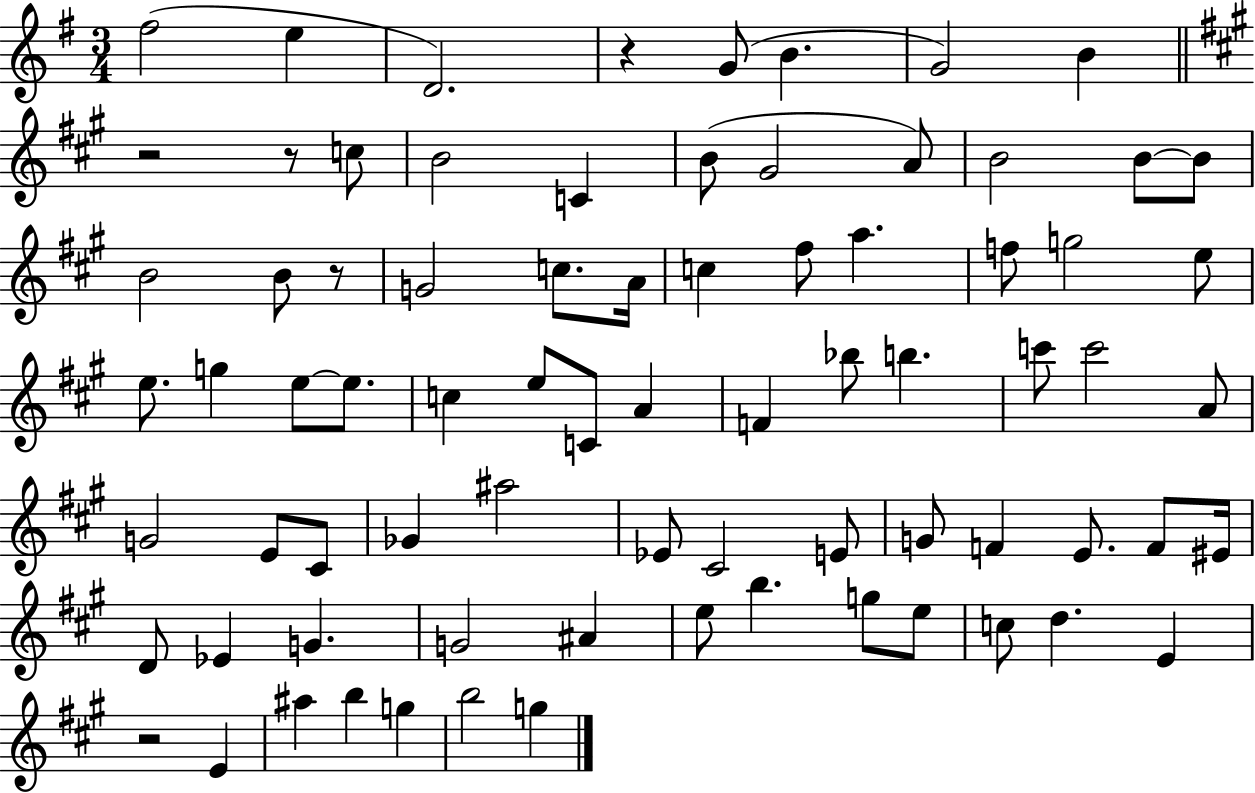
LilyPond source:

{
  \clef treble
  \numericTimeSignature
  \time 3/4
  \key g \major
  fis''2( e''4 | d'2.) | r4 g'8( b'4. | g'2) b'4 | \break \bar "||" \break \key a \major r2 r8 c''8 | b'2 c'4 | b'8( gis'2 a'8) | b'2 b'8~ b'8 | \break b'2 b'8 r8 | g'2 c''8. a'16 | c''4 fis''8 a''4. | f''8 g''2 e''8 | \break e''8. g''4 e''8~ e''8. | c''4 e''8 c'8 a'4 | f'4 bes''8 b''4. | c'''8 c'''2 a'8 | \break g'2 e'8 cis'8 | ges'4 ais''2 | ees'8 cis'2 e'8 | g'8 f'4 e'8. f'8 eis'16 | \break d'8 ees'4 g'4. | g'2 ais'4 | e''8 b''4. g''8 e''8 | c''8 d''4. e'4 | \break r2 e'4 | ais''4 b''4 g''4 | b''2 g''4 | \bar "|."
}